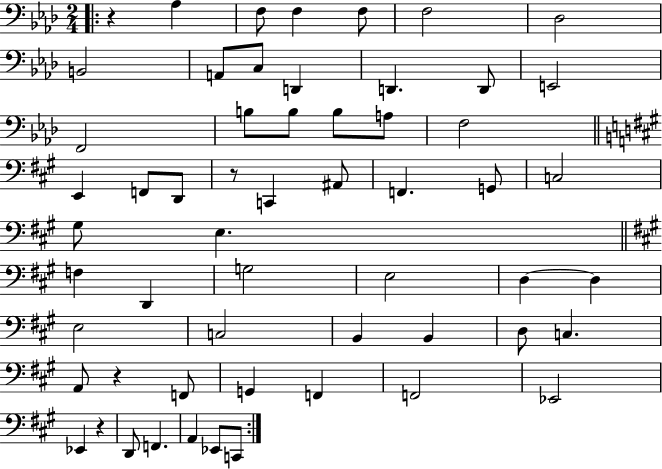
{
  \clef bass
  \numericTimeSignature
  \time 2/4
  \key aes \major
  \repeat volta 2 { \bar ".|:" r4 aes4 | f8 f4 f8 | f2 | des2 | \break b,2 | a,8 c8 d,4 | d,4. d,8 | e,2 | \break f,2 | b8 b8 b8 a8 | f2 | \bar "||" \break \key a \major e,4 f,8 d,8 | r8 c,4 ais,8 | f,4. g,8 | c2 | \break gis8 e4. | \bar "||" \break \key a \major f4 d,4 | g2 | e2 | d4~ d4 | \break e2 | c2 | b,4 b,4 | d8 c4. | \break a,8 r4 f,8 | g,4 f,4 | f,2 | ees,2 | \break ees,4 r4 | d,8 f,4. | a,4 ees,8 c,8 | }
}